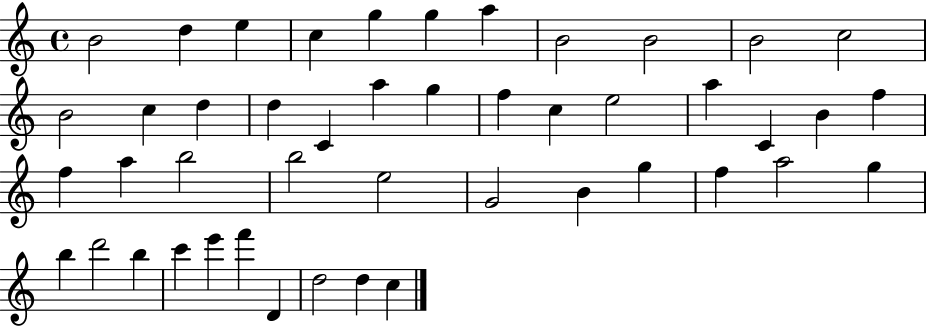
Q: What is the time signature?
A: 4/4